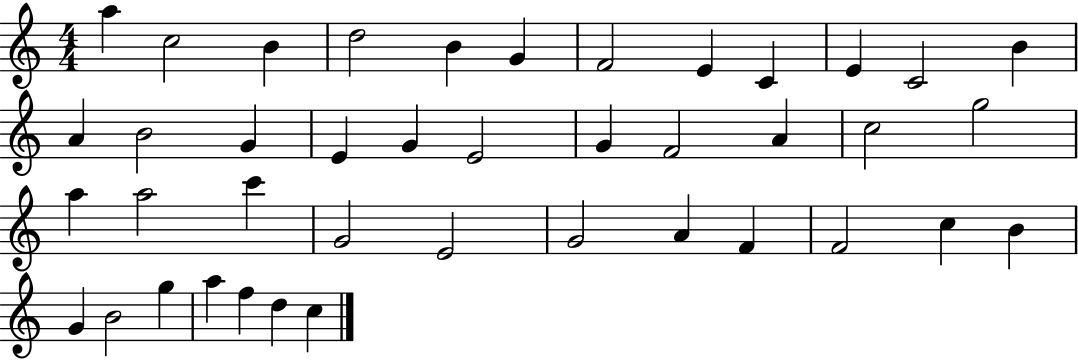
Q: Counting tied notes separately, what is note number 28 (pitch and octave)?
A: E4